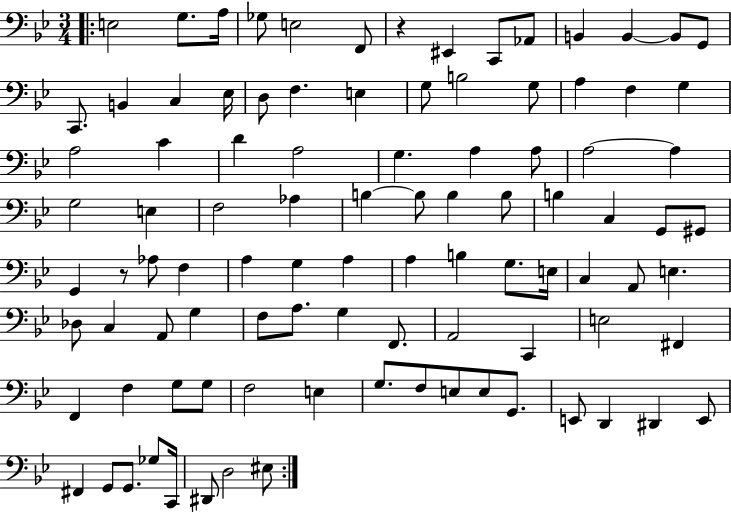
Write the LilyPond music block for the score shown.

{
  \clef bass
  \numericTimeSignature
  \time 3/4
  \key bes \major
  \repeat volta 2 { \bar ".|:" e2 g8. a16 | ges8 e2 f,8 | r4 eis,4 c,8 aes,8 | b,4 b,4~ b,8 g,8 | \break c,8. b,4 c4 ees16 | d8 f4. e4 | g8 b2 g8 | a4 f4 g4 | \break a2 c'4 | d'4 a2 | g4. a4 a8 | a2~ a4 | \break g2 e4 | f2 aes4 | b4~ b8 b4 b8 | b4 c4 g,8 gis,8 | \break g,4 r8 aes8 f4 | a4 g4 a4 | a4 b4 g8. e16 | c4 a,8 e4. | \break des8 c4 a,8 g4 | f8 a8. g4 f,8. | a,2 c,4 | e2 fis,4 | \break f,4 f4 g8 g8 | f2 e4 | g8. f8 e8 e8 g,8. | e,8 d,4 dis,4 e,8 | \break fis,4 g,8 g,8. ges8 c,16 | dis,8 d2 eis8 | }
}